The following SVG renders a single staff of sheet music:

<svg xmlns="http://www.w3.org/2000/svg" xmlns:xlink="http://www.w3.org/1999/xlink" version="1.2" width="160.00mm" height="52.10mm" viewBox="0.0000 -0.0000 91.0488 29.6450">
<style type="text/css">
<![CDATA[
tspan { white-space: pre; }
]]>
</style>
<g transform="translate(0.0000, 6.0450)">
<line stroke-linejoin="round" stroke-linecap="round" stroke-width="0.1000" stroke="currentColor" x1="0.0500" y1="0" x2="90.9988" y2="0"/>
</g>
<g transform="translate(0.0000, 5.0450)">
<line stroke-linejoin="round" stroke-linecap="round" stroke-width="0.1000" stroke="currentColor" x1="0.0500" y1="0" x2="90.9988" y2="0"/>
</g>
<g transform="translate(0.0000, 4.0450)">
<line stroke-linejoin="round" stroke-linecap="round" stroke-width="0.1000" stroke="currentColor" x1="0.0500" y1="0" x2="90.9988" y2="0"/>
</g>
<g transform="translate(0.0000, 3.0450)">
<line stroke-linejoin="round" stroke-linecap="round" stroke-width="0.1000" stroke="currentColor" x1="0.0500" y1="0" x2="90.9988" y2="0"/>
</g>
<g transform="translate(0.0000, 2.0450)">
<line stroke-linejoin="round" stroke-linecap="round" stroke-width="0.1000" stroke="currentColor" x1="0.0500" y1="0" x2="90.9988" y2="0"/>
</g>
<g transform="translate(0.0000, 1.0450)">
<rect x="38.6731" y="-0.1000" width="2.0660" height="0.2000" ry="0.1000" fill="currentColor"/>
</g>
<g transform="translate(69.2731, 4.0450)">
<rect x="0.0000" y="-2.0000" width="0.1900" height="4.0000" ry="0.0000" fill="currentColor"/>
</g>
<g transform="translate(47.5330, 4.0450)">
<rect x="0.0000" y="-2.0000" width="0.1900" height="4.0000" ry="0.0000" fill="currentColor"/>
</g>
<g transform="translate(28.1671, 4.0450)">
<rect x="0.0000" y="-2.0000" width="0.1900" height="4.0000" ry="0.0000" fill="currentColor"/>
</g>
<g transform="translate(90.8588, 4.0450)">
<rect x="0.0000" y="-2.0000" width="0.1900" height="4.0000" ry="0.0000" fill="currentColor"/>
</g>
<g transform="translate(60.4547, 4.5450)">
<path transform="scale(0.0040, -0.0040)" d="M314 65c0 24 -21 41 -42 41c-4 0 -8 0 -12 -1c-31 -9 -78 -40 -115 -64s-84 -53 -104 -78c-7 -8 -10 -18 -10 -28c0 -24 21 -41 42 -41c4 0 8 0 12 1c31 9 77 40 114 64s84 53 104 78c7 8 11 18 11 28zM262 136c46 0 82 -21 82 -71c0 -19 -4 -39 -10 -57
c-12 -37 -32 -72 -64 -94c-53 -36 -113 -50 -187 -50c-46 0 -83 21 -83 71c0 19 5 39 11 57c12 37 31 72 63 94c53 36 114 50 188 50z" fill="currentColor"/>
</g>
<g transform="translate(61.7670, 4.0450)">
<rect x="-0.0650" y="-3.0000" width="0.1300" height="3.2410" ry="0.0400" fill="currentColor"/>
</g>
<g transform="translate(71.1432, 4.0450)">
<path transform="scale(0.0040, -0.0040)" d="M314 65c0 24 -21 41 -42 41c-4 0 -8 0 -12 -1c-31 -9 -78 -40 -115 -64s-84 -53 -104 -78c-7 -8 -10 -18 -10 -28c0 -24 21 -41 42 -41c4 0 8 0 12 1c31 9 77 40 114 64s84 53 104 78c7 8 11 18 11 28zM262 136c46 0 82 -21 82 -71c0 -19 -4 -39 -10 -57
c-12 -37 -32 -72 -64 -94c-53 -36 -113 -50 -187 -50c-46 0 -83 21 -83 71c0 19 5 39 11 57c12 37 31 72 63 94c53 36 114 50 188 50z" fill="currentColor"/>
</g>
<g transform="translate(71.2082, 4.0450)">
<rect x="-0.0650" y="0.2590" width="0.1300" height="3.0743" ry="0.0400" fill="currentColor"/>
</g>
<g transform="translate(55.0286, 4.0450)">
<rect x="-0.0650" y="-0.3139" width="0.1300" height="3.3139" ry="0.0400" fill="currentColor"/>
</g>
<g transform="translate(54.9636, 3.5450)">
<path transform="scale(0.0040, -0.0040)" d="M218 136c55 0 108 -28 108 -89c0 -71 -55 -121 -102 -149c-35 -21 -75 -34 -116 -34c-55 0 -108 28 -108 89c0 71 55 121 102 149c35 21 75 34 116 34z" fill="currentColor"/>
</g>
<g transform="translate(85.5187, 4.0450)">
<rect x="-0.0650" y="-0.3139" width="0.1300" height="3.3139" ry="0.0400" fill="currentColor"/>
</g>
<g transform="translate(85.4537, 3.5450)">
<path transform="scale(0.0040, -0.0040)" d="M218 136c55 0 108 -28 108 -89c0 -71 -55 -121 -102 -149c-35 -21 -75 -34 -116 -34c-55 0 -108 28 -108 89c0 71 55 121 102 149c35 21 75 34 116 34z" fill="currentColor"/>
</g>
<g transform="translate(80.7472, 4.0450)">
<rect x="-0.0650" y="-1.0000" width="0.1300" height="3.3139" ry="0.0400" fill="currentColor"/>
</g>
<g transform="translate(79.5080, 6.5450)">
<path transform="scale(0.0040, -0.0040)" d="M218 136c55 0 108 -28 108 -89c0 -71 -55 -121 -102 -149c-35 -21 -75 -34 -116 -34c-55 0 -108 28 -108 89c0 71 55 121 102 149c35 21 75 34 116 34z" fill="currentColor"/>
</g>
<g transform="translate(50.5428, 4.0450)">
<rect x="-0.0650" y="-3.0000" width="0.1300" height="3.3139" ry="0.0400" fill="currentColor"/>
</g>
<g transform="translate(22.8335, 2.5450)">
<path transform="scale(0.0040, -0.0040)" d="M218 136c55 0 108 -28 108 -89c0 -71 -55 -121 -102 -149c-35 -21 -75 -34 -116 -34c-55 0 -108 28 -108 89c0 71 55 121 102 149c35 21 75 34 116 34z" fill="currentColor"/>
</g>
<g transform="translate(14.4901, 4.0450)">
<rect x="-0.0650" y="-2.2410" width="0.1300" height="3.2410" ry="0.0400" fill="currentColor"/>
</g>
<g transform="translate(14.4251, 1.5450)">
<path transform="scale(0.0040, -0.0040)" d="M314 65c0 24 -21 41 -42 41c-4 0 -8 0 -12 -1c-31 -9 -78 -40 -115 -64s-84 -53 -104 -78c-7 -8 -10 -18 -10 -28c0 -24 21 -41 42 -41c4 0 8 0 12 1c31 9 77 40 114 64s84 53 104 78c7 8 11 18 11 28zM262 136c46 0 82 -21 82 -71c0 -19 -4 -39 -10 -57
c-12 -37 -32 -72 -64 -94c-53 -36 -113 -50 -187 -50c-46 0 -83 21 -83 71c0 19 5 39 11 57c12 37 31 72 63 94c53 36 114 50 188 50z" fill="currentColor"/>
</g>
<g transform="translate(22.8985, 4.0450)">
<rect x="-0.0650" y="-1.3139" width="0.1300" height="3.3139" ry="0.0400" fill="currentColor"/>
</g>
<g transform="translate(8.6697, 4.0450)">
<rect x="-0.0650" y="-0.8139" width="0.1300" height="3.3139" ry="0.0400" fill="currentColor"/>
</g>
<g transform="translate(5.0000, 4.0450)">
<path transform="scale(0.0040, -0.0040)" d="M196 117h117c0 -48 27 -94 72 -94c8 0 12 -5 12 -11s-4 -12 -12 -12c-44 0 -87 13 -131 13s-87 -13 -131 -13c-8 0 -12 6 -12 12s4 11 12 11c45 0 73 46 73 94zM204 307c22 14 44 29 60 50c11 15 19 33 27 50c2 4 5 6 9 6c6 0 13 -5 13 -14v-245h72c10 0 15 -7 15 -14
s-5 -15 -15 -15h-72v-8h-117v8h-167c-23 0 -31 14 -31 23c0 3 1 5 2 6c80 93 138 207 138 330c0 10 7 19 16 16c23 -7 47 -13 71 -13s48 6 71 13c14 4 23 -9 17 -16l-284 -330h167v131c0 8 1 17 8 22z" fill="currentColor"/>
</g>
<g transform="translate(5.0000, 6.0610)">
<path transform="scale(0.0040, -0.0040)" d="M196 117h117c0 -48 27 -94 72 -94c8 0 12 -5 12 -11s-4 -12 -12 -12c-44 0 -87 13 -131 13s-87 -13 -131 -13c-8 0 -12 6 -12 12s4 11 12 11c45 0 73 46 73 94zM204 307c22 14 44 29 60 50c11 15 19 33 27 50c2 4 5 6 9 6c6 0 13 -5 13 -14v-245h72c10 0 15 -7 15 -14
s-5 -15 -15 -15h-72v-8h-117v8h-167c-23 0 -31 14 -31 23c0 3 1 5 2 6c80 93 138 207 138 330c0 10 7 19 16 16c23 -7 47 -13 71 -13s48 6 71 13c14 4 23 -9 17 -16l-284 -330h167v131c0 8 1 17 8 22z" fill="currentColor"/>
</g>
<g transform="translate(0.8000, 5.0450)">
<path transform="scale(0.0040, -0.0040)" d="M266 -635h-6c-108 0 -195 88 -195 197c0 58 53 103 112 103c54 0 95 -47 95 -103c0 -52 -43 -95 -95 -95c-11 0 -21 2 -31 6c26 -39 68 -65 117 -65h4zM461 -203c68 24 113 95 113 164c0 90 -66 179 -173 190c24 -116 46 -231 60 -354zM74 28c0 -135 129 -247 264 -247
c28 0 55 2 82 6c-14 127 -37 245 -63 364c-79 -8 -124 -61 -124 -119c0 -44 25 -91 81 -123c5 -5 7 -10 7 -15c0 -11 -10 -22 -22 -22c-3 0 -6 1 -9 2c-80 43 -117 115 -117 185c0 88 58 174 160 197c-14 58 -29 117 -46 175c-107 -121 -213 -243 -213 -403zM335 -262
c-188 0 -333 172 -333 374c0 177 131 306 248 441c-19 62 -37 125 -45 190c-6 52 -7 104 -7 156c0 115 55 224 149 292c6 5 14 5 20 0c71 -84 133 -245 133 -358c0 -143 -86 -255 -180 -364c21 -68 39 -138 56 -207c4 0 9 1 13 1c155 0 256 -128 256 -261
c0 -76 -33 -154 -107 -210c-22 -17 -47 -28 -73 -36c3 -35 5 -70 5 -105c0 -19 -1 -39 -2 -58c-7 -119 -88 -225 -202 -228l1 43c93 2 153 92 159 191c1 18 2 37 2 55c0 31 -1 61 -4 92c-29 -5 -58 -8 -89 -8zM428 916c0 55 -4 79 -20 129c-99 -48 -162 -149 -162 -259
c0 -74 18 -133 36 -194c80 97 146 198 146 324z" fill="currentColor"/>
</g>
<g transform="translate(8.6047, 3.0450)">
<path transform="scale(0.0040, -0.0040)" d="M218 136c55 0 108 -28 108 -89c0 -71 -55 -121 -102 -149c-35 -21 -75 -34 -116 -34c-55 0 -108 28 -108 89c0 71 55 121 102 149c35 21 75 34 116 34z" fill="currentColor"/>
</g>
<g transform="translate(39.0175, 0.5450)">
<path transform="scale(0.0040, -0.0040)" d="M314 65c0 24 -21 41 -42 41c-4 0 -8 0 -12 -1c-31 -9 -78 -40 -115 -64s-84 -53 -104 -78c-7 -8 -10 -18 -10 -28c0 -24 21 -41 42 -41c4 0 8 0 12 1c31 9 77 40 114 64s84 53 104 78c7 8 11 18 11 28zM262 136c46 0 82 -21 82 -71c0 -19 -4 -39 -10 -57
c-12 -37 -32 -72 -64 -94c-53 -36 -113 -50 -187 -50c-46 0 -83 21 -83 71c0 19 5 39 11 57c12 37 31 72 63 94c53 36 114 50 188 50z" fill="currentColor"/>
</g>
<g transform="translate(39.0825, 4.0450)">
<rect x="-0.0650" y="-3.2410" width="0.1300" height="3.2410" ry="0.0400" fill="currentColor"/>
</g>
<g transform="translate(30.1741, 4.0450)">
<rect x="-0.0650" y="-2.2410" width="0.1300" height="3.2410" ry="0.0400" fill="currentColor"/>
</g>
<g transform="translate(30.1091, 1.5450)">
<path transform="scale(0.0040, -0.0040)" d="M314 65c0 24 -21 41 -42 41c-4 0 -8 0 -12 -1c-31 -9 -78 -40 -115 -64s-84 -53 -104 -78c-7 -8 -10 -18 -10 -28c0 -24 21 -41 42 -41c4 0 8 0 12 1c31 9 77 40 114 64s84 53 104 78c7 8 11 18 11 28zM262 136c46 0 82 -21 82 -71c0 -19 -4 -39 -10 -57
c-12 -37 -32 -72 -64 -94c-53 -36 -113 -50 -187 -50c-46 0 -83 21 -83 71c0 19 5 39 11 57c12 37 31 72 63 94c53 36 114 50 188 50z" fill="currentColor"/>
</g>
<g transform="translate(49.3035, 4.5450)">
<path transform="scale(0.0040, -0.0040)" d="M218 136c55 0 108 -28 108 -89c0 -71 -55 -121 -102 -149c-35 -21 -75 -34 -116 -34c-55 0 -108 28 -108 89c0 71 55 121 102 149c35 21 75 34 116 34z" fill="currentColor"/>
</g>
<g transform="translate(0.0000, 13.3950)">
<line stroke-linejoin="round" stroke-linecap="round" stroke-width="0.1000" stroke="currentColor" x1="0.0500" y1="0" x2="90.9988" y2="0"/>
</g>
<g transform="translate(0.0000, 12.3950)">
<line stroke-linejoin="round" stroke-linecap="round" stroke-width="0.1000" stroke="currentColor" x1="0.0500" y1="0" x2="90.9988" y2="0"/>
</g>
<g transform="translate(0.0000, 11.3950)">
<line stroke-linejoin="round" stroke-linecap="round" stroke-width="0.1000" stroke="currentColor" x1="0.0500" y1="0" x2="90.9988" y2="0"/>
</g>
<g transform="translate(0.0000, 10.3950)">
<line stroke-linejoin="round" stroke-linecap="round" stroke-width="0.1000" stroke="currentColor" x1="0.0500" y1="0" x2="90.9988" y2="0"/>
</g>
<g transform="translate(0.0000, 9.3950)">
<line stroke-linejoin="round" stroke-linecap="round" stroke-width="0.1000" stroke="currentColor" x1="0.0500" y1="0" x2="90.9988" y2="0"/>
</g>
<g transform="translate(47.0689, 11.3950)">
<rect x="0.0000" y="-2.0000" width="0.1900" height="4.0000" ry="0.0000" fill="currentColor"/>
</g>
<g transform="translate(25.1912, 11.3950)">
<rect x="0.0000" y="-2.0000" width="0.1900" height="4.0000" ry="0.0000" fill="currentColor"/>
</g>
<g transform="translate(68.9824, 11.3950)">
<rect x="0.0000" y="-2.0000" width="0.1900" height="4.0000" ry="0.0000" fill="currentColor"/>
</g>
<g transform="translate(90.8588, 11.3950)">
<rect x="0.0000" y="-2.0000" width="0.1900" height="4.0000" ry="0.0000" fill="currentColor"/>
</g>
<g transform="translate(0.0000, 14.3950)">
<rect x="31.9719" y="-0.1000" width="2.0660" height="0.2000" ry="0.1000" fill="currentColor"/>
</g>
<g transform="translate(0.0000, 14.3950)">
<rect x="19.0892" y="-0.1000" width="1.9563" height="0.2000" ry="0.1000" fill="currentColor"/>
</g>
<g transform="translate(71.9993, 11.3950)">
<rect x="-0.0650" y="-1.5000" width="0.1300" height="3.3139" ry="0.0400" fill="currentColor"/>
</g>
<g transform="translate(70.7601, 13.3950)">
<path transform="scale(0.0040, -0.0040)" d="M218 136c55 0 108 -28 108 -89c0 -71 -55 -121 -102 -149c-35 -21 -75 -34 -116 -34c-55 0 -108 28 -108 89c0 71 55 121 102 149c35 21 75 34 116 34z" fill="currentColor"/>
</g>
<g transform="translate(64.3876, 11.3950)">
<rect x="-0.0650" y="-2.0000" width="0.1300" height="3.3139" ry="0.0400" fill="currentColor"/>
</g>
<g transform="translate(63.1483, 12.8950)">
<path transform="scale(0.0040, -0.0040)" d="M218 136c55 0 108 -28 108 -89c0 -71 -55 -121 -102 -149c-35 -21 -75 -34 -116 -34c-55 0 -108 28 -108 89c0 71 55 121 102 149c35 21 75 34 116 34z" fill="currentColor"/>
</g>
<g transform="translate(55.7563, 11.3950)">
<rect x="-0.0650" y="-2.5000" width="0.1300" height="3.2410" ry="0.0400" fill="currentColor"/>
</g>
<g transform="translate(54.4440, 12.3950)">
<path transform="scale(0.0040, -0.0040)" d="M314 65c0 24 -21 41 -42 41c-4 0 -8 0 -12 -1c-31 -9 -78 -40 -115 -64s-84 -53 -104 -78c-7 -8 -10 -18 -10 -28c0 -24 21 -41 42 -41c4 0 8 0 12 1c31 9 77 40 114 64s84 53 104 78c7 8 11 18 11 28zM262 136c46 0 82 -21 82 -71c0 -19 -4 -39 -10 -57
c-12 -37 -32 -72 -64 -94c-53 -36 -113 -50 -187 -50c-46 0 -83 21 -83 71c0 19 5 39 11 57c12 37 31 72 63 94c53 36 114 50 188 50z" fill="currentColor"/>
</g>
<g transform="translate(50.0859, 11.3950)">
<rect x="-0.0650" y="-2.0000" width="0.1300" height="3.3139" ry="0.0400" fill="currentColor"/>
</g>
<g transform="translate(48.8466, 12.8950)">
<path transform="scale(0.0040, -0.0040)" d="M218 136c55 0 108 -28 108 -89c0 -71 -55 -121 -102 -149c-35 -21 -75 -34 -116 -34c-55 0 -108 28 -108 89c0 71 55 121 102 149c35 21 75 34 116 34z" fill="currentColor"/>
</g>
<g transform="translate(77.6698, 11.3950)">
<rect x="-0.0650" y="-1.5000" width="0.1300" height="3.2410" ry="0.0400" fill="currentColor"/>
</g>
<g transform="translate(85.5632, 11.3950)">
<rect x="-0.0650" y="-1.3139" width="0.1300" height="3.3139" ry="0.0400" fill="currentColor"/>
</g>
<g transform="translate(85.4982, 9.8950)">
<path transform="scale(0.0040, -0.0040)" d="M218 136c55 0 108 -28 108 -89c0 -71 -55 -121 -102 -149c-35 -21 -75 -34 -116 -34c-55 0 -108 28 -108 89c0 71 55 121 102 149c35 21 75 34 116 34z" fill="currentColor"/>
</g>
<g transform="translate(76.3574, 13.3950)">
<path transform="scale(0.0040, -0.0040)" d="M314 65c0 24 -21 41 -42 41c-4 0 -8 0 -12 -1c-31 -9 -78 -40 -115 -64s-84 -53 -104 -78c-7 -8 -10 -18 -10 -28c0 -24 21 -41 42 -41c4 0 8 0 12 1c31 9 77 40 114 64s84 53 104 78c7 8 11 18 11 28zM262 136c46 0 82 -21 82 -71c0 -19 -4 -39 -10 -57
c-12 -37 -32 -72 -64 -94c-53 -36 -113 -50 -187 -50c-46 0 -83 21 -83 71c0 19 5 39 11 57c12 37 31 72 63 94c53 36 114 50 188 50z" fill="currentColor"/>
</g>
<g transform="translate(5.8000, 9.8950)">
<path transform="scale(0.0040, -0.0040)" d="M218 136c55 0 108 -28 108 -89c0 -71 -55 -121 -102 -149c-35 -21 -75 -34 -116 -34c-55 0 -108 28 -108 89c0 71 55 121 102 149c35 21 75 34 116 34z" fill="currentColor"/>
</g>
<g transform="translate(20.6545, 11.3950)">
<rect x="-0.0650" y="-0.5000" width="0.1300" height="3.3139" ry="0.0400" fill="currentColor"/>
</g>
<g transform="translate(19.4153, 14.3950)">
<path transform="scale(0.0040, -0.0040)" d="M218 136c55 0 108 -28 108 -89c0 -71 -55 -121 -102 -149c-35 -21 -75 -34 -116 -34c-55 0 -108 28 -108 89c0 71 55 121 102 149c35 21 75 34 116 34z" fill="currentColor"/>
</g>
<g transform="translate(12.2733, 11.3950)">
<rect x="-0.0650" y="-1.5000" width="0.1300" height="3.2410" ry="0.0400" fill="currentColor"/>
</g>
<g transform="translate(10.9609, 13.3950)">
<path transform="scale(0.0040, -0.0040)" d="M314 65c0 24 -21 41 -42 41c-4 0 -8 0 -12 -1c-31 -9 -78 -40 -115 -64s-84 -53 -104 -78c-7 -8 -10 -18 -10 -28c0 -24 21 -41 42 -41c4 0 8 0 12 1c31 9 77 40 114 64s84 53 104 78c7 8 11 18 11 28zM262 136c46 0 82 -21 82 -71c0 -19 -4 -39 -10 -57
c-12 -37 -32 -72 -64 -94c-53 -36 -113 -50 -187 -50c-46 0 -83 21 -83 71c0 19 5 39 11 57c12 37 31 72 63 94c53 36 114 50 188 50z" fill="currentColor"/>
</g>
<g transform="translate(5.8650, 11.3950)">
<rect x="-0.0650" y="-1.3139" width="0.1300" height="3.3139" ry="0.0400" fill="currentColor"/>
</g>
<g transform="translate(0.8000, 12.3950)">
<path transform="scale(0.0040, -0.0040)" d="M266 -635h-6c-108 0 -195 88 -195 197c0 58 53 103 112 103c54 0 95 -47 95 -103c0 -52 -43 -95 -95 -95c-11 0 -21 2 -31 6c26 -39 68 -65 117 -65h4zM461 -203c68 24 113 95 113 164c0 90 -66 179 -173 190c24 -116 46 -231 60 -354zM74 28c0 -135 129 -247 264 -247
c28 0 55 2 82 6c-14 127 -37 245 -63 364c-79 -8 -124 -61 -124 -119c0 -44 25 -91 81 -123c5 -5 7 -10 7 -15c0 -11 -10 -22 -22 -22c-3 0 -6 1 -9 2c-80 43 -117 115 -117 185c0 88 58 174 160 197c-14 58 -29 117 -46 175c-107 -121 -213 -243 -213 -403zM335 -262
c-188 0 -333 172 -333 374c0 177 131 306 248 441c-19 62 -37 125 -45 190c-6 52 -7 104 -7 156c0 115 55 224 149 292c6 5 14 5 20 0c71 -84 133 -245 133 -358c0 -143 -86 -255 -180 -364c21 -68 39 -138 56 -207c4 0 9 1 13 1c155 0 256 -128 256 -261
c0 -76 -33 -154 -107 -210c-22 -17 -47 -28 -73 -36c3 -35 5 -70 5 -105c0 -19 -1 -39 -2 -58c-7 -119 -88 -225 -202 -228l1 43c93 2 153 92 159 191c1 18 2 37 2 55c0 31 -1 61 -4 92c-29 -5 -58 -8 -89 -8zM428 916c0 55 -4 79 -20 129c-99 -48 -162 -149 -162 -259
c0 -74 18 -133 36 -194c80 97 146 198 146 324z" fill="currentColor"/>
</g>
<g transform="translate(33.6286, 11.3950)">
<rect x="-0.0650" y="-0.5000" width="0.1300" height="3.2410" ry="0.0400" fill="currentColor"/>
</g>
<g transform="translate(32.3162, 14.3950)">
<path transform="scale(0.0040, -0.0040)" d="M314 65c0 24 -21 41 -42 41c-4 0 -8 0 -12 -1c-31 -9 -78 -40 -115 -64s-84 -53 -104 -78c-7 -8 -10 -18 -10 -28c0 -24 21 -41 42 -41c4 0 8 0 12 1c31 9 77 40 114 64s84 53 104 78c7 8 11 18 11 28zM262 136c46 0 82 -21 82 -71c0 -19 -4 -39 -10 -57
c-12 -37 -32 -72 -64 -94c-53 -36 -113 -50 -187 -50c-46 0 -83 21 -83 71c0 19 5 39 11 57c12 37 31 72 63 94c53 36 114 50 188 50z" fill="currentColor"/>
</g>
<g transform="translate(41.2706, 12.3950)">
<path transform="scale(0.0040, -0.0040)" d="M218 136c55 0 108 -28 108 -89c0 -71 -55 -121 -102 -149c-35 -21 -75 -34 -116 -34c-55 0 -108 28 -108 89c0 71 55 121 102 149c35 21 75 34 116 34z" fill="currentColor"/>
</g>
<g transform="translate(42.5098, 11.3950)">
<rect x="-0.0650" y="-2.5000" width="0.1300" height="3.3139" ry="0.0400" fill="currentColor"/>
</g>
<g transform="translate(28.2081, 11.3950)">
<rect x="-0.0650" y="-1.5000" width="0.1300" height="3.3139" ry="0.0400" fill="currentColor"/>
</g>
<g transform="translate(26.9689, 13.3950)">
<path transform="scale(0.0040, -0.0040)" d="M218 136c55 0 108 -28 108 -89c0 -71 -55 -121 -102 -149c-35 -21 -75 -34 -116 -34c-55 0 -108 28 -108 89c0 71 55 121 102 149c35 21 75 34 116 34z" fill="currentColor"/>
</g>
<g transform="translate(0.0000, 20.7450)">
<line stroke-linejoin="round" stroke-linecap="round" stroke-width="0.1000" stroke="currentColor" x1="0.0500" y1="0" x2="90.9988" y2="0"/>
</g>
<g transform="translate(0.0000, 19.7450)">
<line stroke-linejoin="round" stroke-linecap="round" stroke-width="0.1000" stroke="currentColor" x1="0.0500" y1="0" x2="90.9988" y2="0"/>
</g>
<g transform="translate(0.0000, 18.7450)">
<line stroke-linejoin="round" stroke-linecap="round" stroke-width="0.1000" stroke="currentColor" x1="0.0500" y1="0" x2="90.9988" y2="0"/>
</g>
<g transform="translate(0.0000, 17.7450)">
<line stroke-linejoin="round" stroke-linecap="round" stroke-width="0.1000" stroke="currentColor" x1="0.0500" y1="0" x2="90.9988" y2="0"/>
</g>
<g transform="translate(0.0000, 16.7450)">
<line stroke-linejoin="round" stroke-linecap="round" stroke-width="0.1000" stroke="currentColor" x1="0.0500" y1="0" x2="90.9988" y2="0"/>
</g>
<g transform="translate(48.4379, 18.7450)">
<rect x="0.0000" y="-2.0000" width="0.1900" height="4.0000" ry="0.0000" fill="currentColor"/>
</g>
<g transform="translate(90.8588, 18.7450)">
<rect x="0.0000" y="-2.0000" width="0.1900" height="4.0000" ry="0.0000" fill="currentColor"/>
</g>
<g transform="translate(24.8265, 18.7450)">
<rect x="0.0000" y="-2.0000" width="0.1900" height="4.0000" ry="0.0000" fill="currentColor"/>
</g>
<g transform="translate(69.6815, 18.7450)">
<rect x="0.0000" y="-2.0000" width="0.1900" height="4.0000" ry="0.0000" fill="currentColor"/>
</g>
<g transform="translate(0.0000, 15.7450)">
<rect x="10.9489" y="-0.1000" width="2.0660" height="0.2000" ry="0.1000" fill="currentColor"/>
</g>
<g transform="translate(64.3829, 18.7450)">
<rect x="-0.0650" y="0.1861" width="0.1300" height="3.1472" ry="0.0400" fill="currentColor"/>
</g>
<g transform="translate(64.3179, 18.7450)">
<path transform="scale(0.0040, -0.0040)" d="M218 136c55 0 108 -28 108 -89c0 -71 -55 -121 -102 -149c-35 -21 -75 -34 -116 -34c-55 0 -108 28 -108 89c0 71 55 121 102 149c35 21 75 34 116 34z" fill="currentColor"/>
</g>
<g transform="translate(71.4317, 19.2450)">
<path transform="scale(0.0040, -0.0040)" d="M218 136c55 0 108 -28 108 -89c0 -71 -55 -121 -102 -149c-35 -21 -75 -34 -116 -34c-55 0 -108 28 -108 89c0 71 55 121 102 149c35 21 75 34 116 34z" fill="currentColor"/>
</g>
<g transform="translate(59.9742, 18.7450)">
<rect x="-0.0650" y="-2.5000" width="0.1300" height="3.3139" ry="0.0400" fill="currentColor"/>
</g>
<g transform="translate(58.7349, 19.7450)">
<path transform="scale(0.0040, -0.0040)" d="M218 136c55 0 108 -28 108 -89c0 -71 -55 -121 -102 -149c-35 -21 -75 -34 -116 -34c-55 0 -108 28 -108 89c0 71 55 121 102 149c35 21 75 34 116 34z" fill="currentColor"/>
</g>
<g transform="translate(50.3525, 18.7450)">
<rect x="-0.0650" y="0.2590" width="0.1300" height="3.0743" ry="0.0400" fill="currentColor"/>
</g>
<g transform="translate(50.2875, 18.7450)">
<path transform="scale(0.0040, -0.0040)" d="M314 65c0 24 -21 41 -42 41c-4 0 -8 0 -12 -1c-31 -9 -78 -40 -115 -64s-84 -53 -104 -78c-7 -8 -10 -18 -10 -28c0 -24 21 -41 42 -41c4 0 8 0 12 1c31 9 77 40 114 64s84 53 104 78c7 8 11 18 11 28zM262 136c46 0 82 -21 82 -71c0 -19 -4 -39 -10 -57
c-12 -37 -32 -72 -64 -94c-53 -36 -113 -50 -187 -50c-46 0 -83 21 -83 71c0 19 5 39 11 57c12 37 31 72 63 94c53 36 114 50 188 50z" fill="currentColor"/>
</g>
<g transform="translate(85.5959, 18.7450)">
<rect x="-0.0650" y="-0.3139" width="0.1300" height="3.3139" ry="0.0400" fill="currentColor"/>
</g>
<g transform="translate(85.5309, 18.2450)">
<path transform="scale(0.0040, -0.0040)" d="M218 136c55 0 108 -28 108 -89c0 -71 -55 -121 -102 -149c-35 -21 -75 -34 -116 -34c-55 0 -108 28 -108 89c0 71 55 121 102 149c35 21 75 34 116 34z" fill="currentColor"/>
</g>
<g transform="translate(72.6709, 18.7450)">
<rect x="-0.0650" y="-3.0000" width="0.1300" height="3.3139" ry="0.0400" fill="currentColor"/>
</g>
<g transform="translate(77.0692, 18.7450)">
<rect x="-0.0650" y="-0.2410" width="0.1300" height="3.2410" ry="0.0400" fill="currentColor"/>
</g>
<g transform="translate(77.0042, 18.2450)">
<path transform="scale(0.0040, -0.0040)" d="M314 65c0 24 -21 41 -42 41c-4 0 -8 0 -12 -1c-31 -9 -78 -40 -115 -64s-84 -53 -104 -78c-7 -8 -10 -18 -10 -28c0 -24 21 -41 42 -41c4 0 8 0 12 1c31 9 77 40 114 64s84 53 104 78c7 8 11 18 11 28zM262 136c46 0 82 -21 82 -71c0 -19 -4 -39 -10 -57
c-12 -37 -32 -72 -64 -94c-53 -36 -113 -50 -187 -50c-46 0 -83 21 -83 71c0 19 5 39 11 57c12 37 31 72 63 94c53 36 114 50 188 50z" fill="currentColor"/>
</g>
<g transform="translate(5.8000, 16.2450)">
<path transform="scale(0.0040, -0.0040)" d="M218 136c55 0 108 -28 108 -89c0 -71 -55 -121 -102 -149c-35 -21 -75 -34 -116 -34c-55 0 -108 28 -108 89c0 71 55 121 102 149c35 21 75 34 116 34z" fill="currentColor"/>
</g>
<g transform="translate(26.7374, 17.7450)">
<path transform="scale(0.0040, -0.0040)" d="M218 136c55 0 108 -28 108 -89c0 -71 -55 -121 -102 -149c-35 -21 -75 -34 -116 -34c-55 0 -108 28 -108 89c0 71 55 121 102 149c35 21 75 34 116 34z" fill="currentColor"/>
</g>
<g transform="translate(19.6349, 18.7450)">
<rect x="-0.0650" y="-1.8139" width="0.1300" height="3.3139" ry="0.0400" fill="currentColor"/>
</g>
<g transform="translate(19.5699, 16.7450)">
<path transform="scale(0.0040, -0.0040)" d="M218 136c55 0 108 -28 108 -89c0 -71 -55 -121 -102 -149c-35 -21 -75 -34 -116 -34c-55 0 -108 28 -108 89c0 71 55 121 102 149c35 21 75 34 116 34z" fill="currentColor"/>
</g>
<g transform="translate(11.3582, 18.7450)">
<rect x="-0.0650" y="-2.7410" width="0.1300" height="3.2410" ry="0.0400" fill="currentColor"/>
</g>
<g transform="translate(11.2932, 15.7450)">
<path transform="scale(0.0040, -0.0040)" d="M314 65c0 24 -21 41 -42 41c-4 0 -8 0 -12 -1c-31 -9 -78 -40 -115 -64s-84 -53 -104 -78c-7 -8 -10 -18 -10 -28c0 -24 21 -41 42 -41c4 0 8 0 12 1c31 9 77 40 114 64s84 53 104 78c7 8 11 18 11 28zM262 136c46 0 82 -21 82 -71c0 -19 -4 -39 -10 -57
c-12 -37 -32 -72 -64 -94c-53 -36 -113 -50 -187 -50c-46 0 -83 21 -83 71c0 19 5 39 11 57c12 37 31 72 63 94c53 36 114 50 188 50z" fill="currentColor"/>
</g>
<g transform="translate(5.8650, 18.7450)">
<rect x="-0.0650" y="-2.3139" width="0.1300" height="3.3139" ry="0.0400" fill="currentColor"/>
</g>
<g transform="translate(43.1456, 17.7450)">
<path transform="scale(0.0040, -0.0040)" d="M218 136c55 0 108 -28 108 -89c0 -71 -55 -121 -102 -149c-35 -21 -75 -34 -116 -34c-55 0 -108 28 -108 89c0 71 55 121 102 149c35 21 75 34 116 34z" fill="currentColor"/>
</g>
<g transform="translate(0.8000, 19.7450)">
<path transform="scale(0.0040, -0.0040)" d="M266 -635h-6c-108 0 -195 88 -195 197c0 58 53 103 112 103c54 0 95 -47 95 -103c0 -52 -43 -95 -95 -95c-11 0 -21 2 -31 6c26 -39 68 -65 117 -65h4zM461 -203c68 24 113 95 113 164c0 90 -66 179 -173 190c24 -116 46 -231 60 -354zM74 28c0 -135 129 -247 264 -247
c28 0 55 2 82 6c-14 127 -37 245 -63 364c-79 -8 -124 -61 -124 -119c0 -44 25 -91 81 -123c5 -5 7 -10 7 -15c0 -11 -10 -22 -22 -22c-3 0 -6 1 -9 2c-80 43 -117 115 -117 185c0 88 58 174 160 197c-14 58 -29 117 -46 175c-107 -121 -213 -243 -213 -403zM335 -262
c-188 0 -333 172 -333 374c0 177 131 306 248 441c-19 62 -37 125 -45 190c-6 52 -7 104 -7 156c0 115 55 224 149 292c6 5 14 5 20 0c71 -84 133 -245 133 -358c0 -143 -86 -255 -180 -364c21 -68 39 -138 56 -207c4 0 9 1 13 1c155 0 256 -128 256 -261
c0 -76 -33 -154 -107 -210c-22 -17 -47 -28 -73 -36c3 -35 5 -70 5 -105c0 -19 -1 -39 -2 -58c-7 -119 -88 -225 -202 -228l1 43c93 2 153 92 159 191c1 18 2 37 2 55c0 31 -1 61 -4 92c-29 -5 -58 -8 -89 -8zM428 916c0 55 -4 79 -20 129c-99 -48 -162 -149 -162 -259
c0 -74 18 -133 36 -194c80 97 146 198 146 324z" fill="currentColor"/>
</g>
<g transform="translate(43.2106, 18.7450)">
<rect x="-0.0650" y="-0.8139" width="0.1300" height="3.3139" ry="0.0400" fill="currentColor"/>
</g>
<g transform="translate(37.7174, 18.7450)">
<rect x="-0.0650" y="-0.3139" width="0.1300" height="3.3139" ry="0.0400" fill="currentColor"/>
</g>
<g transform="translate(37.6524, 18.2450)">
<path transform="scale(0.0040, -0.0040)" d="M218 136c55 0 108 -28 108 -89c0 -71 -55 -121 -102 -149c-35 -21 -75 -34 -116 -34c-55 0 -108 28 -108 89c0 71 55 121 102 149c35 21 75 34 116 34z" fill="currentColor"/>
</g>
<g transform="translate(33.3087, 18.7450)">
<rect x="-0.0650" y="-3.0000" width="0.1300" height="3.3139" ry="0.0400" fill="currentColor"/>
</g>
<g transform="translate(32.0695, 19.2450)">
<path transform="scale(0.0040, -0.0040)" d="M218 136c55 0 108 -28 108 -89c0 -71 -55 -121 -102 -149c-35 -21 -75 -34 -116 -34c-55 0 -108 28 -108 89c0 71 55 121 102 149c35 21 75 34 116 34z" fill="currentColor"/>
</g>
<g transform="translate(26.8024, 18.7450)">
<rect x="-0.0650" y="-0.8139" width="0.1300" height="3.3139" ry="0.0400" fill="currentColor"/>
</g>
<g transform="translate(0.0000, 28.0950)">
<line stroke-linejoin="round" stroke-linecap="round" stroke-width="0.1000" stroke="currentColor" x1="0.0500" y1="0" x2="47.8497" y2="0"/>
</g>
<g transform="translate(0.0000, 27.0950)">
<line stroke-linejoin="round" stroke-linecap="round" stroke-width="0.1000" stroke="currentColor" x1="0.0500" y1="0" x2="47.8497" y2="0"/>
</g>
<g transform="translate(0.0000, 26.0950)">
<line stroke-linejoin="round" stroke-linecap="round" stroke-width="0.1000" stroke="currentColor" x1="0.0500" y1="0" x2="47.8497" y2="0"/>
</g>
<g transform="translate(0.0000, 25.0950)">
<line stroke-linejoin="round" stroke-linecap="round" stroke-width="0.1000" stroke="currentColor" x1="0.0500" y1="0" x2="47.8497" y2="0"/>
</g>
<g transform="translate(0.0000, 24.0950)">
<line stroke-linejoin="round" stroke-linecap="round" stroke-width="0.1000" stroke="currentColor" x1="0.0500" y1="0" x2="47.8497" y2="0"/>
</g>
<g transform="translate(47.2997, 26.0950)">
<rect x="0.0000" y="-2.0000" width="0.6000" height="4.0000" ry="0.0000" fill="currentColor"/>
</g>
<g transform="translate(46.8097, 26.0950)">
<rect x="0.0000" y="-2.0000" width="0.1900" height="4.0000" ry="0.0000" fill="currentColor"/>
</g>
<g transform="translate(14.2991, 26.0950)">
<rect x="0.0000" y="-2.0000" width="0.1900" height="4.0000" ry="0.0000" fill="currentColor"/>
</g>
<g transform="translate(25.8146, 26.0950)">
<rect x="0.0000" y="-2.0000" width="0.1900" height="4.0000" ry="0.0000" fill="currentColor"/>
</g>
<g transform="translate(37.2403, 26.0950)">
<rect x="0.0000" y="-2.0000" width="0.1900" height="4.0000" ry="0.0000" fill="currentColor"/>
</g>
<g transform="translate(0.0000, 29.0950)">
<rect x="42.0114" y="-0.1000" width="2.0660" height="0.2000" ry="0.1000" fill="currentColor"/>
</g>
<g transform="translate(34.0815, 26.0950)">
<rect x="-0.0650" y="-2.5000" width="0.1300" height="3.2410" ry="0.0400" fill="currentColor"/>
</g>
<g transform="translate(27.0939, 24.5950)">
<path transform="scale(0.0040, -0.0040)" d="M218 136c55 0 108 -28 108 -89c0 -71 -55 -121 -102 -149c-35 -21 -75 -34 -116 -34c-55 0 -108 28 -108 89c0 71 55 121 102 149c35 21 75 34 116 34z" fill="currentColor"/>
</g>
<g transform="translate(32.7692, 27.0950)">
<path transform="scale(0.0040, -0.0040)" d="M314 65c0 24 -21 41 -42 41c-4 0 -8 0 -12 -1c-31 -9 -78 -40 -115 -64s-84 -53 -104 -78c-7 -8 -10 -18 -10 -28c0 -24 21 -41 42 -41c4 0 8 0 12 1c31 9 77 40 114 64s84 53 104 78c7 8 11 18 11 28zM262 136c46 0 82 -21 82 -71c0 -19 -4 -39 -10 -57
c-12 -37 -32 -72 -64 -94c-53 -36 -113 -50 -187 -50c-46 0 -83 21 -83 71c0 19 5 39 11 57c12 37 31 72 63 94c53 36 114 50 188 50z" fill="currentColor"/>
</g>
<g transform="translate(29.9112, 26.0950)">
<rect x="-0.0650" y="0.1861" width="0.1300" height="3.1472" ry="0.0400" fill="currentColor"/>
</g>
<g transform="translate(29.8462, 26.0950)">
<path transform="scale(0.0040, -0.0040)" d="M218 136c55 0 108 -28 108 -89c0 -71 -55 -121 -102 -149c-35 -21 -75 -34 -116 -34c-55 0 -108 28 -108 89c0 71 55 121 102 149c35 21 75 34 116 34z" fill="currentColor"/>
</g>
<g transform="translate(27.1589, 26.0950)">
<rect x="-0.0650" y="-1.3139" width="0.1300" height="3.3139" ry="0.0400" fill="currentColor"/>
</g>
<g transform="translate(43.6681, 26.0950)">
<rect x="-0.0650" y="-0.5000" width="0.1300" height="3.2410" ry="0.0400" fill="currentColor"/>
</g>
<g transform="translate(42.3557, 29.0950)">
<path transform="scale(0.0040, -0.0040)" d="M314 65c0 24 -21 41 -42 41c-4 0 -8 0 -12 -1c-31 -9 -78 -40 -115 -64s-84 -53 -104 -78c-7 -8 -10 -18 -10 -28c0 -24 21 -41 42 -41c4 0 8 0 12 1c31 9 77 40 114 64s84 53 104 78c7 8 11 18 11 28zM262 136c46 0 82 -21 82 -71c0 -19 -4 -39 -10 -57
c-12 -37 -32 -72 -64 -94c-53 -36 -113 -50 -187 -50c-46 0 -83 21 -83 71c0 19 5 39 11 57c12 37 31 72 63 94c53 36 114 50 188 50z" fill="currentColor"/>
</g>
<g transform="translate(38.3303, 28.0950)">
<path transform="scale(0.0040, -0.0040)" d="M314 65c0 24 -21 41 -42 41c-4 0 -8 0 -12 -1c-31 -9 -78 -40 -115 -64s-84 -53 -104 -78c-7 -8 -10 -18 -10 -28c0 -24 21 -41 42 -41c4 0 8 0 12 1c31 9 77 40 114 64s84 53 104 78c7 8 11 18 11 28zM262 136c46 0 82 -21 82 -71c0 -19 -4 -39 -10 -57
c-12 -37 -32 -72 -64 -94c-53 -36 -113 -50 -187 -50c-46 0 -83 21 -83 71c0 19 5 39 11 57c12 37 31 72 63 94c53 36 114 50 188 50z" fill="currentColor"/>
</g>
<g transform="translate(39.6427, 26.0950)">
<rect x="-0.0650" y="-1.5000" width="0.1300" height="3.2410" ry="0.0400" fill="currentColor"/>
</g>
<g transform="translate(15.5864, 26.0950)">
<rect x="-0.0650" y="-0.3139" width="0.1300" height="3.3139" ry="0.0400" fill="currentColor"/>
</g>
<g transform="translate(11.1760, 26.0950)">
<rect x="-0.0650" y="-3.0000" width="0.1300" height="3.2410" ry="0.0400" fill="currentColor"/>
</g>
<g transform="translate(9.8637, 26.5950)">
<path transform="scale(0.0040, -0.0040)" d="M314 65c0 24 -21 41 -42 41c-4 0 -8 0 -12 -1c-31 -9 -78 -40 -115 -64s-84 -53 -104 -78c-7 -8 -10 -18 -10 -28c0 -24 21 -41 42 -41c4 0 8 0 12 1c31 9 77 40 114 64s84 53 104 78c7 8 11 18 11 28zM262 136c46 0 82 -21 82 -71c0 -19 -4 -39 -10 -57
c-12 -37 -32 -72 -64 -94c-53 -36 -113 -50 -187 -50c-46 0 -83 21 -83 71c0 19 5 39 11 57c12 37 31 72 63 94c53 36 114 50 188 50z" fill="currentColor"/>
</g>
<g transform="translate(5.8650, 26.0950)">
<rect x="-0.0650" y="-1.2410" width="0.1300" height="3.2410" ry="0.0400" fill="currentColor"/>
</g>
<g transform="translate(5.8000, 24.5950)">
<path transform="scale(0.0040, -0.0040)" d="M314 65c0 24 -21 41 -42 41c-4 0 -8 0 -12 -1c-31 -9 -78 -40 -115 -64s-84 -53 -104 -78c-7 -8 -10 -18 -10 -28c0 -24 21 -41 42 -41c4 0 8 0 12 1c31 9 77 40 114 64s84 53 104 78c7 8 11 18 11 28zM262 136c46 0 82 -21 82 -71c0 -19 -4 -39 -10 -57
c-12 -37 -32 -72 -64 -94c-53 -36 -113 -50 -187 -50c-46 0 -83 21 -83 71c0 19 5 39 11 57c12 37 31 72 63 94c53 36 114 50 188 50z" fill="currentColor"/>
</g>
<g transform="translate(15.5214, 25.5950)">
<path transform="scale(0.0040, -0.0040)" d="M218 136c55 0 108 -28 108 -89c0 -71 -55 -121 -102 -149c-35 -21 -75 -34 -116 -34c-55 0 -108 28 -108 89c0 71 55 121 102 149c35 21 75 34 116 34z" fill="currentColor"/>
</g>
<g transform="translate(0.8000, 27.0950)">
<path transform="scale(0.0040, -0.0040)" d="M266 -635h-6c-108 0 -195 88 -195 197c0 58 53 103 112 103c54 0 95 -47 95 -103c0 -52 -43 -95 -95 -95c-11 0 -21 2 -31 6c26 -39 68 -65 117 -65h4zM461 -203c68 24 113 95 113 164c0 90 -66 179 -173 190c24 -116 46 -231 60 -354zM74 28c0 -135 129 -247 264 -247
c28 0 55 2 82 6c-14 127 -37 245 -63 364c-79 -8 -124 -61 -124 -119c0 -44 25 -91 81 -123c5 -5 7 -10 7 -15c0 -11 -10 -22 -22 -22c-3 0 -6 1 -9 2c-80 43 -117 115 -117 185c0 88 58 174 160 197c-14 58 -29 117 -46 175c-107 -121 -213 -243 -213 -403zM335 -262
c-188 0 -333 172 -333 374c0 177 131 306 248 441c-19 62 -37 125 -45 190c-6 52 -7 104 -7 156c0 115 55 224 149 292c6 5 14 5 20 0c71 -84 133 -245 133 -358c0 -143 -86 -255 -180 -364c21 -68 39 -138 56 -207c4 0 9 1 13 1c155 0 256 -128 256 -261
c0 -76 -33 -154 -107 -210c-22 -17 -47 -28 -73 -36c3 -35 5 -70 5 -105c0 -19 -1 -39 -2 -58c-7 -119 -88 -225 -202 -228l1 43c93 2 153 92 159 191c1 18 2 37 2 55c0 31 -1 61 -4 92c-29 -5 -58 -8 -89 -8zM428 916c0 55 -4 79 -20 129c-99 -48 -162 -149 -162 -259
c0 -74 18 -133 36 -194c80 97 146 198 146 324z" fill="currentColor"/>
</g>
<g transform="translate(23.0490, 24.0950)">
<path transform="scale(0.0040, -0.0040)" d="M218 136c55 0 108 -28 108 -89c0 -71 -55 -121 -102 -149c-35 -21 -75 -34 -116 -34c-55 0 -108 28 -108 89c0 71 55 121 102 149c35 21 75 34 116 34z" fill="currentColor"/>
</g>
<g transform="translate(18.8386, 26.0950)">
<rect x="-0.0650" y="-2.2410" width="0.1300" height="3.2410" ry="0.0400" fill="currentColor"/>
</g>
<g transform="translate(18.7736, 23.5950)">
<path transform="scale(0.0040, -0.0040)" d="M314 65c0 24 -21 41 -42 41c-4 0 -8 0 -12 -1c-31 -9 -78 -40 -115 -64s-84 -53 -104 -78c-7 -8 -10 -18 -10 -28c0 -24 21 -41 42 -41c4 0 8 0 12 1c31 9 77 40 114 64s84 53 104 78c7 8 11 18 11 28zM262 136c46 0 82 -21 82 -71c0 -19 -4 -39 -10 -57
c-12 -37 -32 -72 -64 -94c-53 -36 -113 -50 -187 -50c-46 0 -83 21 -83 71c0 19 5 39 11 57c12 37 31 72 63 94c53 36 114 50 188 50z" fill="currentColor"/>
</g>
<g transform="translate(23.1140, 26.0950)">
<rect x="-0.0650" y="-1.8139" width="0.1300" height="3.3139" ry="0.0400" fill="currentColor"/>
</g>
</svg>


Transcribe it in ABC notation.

X:1
T:
M:4/4
L:1/8
K:C
d2 g4 e2 | g4 b4 | A2 c2 A4 | B4 D2 c2 |
e2 E4 C2 | E2 C4 G2 | F2 G4 F2 | E2 E4 e2 |
g2 a4 f2 | d2 A2 c2 d2 | B4 G2 B2 | A2 c4 c2 |
e4 A4 | c2 g4 f2 | e2 B2 G4 | E4 C4 |]